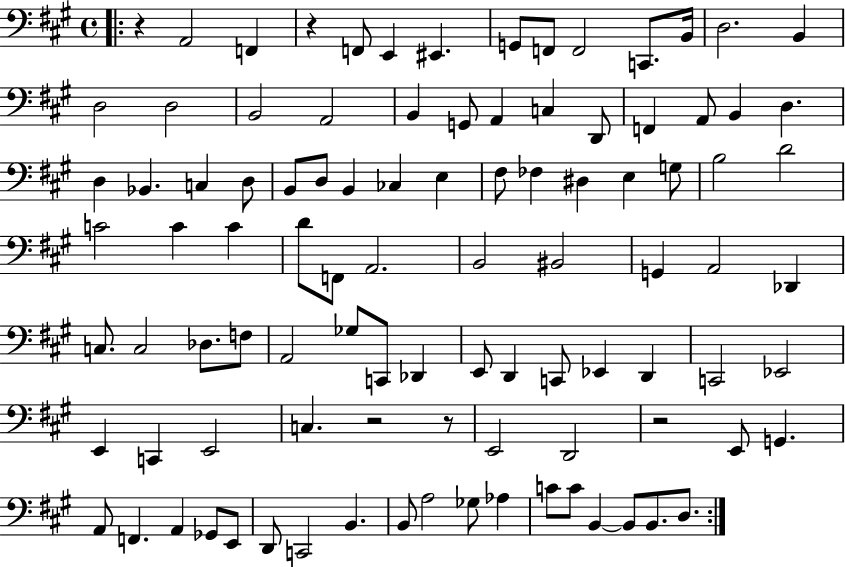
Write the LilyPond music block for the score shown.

{
  \clef bass
  \time 4/4
  \defaultTimeSignature
  \key a \major
  \repeat volta 2 { \bar ".|:" r4 a,2 f,4 | r4 f,8 e,4 eis,4. | g,8 f,8 f,2 c,8. b,16 | d2. b,4 | \break d2 d2 | b,2 a,2 | b,4 g,8 a,4 c4 d,8 | f,4 a,8 b,4 d4. | \break d4 bes,4. c4 d8 | b,8 d8 b,4 ces4 e4 | fis8 fes4 dis4 e4 g8 | b2 d'2 | \break c'2 c'4 c'4 | d'8 f,8 a,2. | b,2 bis,2 | g,4 a,2 des,4 | \break c8. c2 des8. f8 | a,2 ges8 c,8 des,4 | e,8 d,4 c,8 ees,4 d,4 | c,2 ees,2 | \break e,4 c,4 e,2 | c4. r2 r8 | e,2 d,2 | r2 e,8 g,4. | \break a,8 f,4. a,4 ges,8 e,8 | d,8 c,2 b,4. | b,8 a2 ges8 aes4 | c'8 c'8 b,4~ b,8 b,8. d8. | \break }
}